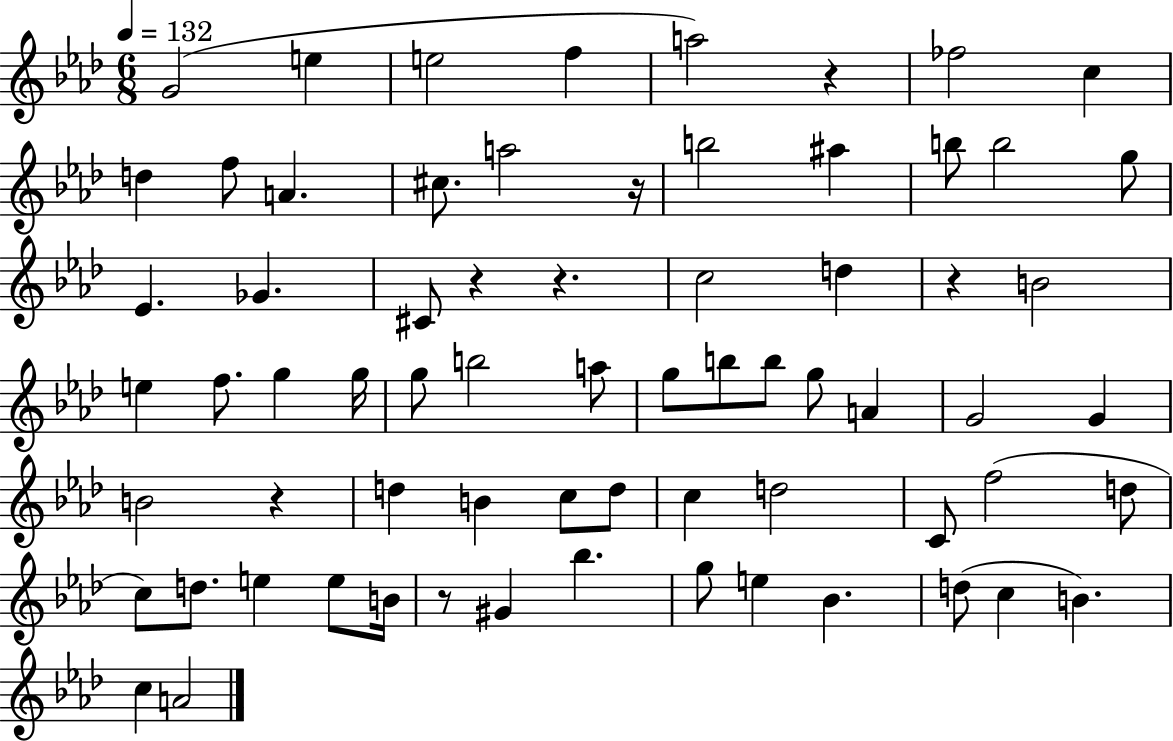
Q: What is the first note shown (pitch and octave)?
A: G4